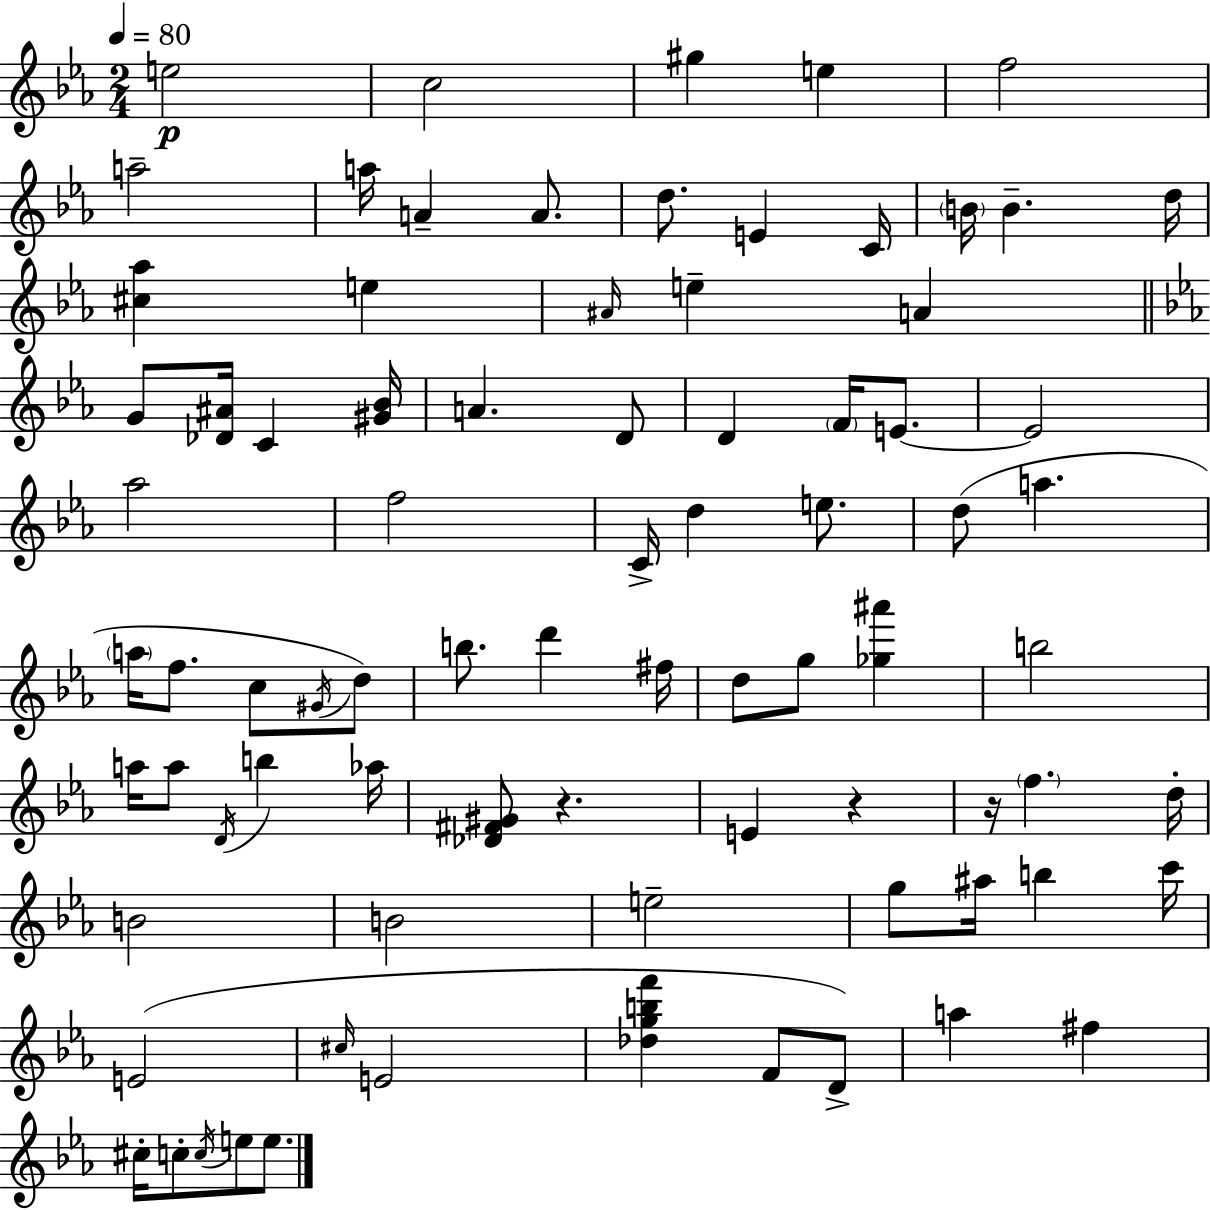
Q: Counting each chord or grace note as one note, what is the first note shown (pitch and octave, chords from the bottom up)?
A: E5